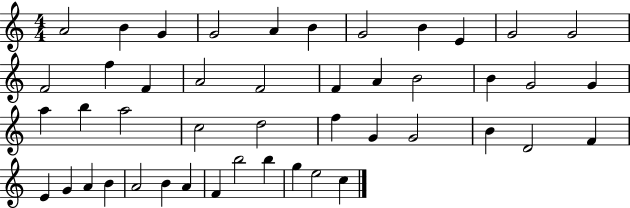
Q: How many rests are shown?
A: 0